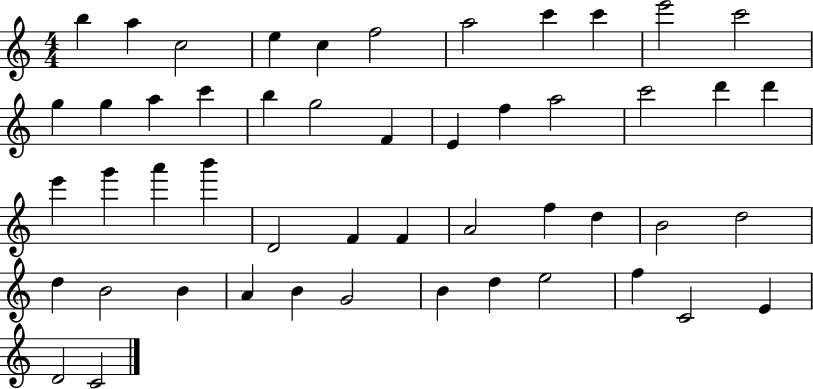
{
  \clef treble
  \numericTimeSignature
  \time 4/4
  \key c \major
  b''4 a''4 c''2 | e''4 c''4 f''2 | a''2 c'''4 c'''4 | e'''2 c'''2 | \break g''4 g''4 a''4 c'''4 | b''4 g''2 f'4 | e'4 f''4 a''2 | c'''2 d'''4 d'''4 | \break e'''4 g'''4 a'''4 b'''4 | d'2 f'4 f'4 | a'2 f''4 d''4 | b'2 d''2 | \break d''4 b'2 b'4 | a'4 b'4 g'2 | b'4 d''4 e''2 | f''4 c'2 e'4 | \break d'2 c'2 | \bar "|."
}